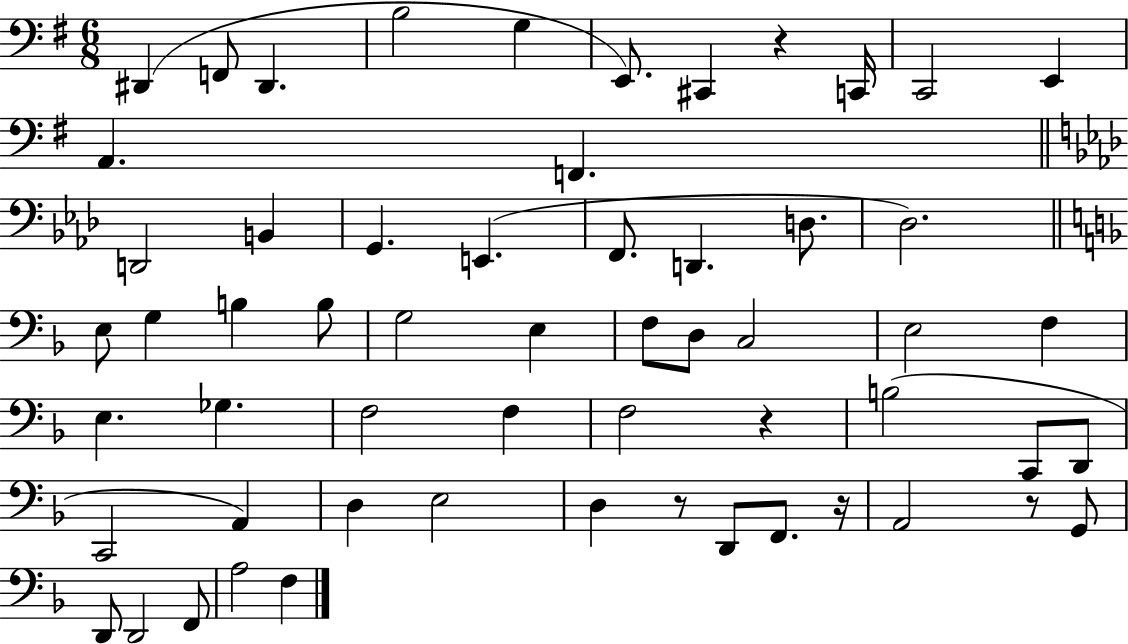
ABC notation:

X:1
T:
M:6/8
L:1/8
K:G clef=bass
(^D,,2 =F,, ^D,,3 | B,4 G,2 | E,,3/2) ^C,,2 z2 =C,,/2 | C,,4 E,,2 |
A,,3 =F,,3 ||
K:Ab clef=bass
=D,,4 =B,,2 | G,,3 (=E,,3 | F,,3/2 =D,,3 =D,3/2 | D,6) ||
K:F clef=bass
E, G,2 =B,2 =B, | G,4 E,2 | F, D, C,4 | E,4 F,2 |
E,3 _G,3 | F,4 F,2 | F,4 z2 | (=B,4 C,, D,, |
C,,4 A,,2) | D,2 E,4 | D,2 z D,, F,,3/2 z/2 | A,,4 z G,, |
D,, D,,4 F,, | A,4 F,2 |]